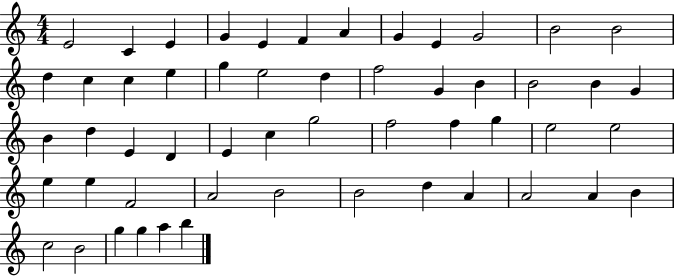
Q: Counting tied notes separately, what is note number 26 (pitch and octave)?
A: B4